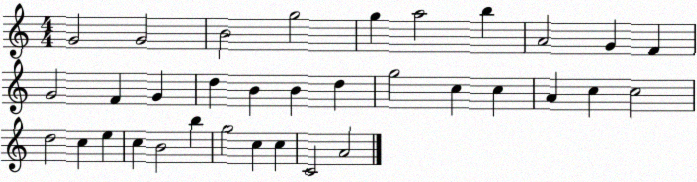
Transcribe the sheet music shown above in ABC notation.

X:1
T:
M:4/4
L:1/8
K:C
G4 G4 | B4 g4 | g2 a4 b2 | A4 G2 F2 |
G4 F2 G2 | d2 B2 B2 d2 | g4 c2 c2 | A2 c2 c4 |
d4 c2 e2 | c2 B4 b2 | g4 c2 c2 | C4 A4 |]